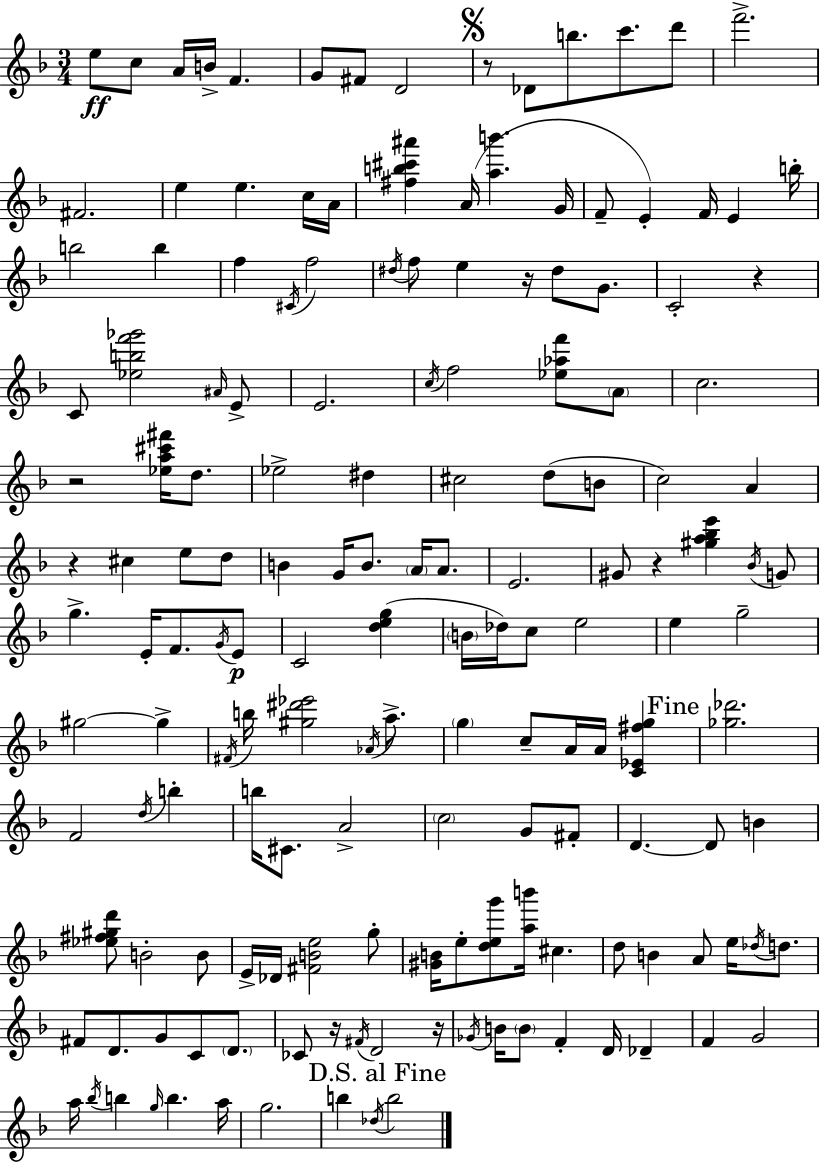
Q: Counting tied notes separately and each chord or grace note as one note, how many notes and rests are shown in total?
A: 160